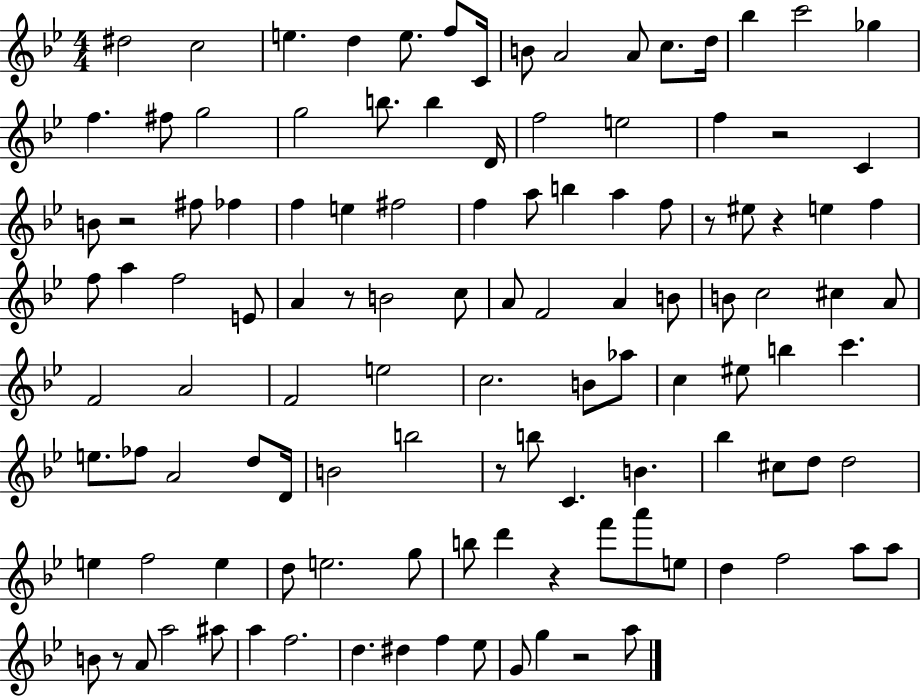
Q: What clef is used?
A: treble